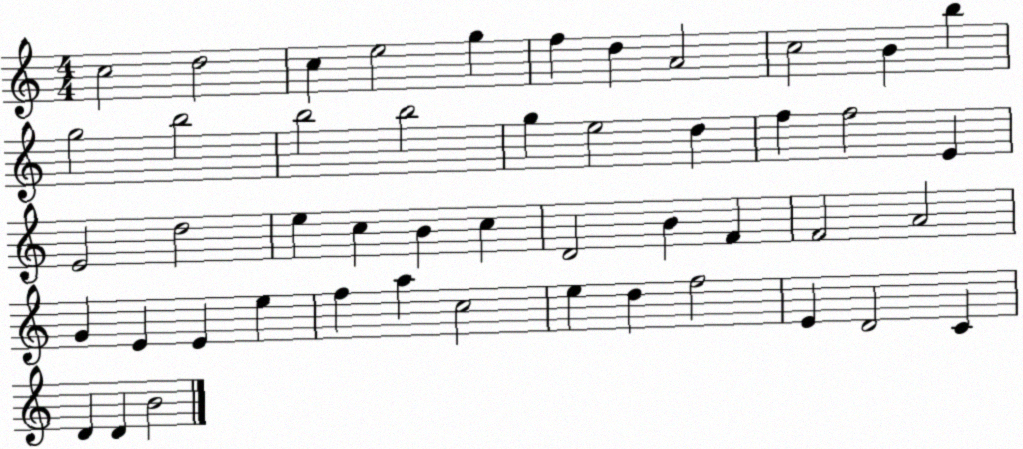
X:1
T:
M:4/4
L:1/8
K:C
c4 d4 | c2 e4 g2 | f2 d2 A4 | c4 B2 b2 |
g4 b4 | b4 b4 | g2 e4 d2 | f2 f4 E2 |
E4 d4 | e2 c2 B2 c2 | D4 B2 F2 | F4 A4 |
G2 E2 E2 e2 | f2 a2 c4 | e2 d2 f4 | E2 D4 C2 |
D2 D2 B4 |]